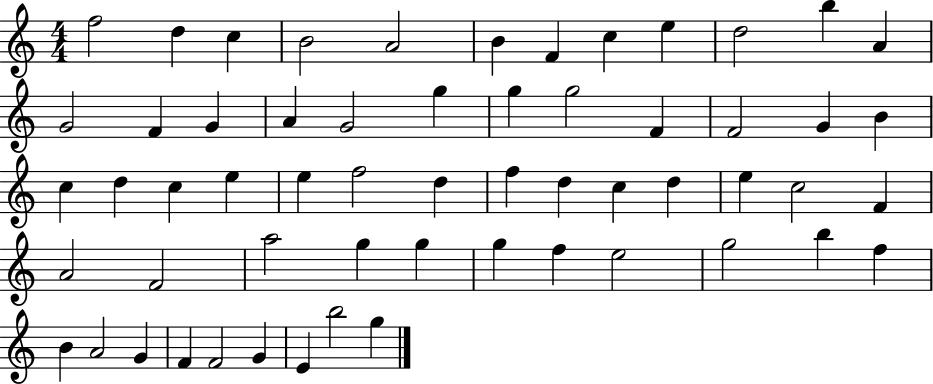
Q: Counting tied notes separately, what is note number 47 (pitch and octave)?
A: G5